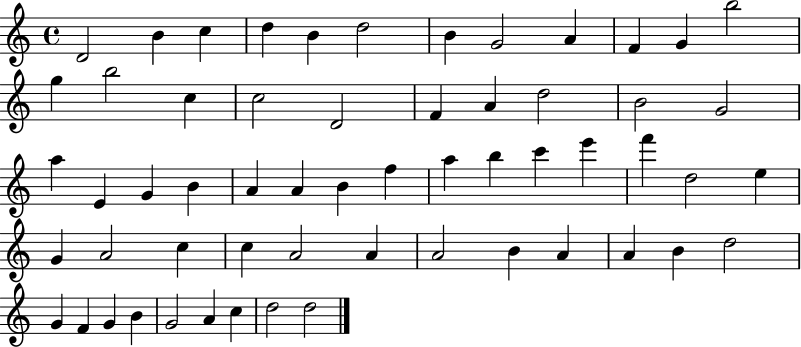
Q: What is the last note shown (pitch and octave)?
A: D5